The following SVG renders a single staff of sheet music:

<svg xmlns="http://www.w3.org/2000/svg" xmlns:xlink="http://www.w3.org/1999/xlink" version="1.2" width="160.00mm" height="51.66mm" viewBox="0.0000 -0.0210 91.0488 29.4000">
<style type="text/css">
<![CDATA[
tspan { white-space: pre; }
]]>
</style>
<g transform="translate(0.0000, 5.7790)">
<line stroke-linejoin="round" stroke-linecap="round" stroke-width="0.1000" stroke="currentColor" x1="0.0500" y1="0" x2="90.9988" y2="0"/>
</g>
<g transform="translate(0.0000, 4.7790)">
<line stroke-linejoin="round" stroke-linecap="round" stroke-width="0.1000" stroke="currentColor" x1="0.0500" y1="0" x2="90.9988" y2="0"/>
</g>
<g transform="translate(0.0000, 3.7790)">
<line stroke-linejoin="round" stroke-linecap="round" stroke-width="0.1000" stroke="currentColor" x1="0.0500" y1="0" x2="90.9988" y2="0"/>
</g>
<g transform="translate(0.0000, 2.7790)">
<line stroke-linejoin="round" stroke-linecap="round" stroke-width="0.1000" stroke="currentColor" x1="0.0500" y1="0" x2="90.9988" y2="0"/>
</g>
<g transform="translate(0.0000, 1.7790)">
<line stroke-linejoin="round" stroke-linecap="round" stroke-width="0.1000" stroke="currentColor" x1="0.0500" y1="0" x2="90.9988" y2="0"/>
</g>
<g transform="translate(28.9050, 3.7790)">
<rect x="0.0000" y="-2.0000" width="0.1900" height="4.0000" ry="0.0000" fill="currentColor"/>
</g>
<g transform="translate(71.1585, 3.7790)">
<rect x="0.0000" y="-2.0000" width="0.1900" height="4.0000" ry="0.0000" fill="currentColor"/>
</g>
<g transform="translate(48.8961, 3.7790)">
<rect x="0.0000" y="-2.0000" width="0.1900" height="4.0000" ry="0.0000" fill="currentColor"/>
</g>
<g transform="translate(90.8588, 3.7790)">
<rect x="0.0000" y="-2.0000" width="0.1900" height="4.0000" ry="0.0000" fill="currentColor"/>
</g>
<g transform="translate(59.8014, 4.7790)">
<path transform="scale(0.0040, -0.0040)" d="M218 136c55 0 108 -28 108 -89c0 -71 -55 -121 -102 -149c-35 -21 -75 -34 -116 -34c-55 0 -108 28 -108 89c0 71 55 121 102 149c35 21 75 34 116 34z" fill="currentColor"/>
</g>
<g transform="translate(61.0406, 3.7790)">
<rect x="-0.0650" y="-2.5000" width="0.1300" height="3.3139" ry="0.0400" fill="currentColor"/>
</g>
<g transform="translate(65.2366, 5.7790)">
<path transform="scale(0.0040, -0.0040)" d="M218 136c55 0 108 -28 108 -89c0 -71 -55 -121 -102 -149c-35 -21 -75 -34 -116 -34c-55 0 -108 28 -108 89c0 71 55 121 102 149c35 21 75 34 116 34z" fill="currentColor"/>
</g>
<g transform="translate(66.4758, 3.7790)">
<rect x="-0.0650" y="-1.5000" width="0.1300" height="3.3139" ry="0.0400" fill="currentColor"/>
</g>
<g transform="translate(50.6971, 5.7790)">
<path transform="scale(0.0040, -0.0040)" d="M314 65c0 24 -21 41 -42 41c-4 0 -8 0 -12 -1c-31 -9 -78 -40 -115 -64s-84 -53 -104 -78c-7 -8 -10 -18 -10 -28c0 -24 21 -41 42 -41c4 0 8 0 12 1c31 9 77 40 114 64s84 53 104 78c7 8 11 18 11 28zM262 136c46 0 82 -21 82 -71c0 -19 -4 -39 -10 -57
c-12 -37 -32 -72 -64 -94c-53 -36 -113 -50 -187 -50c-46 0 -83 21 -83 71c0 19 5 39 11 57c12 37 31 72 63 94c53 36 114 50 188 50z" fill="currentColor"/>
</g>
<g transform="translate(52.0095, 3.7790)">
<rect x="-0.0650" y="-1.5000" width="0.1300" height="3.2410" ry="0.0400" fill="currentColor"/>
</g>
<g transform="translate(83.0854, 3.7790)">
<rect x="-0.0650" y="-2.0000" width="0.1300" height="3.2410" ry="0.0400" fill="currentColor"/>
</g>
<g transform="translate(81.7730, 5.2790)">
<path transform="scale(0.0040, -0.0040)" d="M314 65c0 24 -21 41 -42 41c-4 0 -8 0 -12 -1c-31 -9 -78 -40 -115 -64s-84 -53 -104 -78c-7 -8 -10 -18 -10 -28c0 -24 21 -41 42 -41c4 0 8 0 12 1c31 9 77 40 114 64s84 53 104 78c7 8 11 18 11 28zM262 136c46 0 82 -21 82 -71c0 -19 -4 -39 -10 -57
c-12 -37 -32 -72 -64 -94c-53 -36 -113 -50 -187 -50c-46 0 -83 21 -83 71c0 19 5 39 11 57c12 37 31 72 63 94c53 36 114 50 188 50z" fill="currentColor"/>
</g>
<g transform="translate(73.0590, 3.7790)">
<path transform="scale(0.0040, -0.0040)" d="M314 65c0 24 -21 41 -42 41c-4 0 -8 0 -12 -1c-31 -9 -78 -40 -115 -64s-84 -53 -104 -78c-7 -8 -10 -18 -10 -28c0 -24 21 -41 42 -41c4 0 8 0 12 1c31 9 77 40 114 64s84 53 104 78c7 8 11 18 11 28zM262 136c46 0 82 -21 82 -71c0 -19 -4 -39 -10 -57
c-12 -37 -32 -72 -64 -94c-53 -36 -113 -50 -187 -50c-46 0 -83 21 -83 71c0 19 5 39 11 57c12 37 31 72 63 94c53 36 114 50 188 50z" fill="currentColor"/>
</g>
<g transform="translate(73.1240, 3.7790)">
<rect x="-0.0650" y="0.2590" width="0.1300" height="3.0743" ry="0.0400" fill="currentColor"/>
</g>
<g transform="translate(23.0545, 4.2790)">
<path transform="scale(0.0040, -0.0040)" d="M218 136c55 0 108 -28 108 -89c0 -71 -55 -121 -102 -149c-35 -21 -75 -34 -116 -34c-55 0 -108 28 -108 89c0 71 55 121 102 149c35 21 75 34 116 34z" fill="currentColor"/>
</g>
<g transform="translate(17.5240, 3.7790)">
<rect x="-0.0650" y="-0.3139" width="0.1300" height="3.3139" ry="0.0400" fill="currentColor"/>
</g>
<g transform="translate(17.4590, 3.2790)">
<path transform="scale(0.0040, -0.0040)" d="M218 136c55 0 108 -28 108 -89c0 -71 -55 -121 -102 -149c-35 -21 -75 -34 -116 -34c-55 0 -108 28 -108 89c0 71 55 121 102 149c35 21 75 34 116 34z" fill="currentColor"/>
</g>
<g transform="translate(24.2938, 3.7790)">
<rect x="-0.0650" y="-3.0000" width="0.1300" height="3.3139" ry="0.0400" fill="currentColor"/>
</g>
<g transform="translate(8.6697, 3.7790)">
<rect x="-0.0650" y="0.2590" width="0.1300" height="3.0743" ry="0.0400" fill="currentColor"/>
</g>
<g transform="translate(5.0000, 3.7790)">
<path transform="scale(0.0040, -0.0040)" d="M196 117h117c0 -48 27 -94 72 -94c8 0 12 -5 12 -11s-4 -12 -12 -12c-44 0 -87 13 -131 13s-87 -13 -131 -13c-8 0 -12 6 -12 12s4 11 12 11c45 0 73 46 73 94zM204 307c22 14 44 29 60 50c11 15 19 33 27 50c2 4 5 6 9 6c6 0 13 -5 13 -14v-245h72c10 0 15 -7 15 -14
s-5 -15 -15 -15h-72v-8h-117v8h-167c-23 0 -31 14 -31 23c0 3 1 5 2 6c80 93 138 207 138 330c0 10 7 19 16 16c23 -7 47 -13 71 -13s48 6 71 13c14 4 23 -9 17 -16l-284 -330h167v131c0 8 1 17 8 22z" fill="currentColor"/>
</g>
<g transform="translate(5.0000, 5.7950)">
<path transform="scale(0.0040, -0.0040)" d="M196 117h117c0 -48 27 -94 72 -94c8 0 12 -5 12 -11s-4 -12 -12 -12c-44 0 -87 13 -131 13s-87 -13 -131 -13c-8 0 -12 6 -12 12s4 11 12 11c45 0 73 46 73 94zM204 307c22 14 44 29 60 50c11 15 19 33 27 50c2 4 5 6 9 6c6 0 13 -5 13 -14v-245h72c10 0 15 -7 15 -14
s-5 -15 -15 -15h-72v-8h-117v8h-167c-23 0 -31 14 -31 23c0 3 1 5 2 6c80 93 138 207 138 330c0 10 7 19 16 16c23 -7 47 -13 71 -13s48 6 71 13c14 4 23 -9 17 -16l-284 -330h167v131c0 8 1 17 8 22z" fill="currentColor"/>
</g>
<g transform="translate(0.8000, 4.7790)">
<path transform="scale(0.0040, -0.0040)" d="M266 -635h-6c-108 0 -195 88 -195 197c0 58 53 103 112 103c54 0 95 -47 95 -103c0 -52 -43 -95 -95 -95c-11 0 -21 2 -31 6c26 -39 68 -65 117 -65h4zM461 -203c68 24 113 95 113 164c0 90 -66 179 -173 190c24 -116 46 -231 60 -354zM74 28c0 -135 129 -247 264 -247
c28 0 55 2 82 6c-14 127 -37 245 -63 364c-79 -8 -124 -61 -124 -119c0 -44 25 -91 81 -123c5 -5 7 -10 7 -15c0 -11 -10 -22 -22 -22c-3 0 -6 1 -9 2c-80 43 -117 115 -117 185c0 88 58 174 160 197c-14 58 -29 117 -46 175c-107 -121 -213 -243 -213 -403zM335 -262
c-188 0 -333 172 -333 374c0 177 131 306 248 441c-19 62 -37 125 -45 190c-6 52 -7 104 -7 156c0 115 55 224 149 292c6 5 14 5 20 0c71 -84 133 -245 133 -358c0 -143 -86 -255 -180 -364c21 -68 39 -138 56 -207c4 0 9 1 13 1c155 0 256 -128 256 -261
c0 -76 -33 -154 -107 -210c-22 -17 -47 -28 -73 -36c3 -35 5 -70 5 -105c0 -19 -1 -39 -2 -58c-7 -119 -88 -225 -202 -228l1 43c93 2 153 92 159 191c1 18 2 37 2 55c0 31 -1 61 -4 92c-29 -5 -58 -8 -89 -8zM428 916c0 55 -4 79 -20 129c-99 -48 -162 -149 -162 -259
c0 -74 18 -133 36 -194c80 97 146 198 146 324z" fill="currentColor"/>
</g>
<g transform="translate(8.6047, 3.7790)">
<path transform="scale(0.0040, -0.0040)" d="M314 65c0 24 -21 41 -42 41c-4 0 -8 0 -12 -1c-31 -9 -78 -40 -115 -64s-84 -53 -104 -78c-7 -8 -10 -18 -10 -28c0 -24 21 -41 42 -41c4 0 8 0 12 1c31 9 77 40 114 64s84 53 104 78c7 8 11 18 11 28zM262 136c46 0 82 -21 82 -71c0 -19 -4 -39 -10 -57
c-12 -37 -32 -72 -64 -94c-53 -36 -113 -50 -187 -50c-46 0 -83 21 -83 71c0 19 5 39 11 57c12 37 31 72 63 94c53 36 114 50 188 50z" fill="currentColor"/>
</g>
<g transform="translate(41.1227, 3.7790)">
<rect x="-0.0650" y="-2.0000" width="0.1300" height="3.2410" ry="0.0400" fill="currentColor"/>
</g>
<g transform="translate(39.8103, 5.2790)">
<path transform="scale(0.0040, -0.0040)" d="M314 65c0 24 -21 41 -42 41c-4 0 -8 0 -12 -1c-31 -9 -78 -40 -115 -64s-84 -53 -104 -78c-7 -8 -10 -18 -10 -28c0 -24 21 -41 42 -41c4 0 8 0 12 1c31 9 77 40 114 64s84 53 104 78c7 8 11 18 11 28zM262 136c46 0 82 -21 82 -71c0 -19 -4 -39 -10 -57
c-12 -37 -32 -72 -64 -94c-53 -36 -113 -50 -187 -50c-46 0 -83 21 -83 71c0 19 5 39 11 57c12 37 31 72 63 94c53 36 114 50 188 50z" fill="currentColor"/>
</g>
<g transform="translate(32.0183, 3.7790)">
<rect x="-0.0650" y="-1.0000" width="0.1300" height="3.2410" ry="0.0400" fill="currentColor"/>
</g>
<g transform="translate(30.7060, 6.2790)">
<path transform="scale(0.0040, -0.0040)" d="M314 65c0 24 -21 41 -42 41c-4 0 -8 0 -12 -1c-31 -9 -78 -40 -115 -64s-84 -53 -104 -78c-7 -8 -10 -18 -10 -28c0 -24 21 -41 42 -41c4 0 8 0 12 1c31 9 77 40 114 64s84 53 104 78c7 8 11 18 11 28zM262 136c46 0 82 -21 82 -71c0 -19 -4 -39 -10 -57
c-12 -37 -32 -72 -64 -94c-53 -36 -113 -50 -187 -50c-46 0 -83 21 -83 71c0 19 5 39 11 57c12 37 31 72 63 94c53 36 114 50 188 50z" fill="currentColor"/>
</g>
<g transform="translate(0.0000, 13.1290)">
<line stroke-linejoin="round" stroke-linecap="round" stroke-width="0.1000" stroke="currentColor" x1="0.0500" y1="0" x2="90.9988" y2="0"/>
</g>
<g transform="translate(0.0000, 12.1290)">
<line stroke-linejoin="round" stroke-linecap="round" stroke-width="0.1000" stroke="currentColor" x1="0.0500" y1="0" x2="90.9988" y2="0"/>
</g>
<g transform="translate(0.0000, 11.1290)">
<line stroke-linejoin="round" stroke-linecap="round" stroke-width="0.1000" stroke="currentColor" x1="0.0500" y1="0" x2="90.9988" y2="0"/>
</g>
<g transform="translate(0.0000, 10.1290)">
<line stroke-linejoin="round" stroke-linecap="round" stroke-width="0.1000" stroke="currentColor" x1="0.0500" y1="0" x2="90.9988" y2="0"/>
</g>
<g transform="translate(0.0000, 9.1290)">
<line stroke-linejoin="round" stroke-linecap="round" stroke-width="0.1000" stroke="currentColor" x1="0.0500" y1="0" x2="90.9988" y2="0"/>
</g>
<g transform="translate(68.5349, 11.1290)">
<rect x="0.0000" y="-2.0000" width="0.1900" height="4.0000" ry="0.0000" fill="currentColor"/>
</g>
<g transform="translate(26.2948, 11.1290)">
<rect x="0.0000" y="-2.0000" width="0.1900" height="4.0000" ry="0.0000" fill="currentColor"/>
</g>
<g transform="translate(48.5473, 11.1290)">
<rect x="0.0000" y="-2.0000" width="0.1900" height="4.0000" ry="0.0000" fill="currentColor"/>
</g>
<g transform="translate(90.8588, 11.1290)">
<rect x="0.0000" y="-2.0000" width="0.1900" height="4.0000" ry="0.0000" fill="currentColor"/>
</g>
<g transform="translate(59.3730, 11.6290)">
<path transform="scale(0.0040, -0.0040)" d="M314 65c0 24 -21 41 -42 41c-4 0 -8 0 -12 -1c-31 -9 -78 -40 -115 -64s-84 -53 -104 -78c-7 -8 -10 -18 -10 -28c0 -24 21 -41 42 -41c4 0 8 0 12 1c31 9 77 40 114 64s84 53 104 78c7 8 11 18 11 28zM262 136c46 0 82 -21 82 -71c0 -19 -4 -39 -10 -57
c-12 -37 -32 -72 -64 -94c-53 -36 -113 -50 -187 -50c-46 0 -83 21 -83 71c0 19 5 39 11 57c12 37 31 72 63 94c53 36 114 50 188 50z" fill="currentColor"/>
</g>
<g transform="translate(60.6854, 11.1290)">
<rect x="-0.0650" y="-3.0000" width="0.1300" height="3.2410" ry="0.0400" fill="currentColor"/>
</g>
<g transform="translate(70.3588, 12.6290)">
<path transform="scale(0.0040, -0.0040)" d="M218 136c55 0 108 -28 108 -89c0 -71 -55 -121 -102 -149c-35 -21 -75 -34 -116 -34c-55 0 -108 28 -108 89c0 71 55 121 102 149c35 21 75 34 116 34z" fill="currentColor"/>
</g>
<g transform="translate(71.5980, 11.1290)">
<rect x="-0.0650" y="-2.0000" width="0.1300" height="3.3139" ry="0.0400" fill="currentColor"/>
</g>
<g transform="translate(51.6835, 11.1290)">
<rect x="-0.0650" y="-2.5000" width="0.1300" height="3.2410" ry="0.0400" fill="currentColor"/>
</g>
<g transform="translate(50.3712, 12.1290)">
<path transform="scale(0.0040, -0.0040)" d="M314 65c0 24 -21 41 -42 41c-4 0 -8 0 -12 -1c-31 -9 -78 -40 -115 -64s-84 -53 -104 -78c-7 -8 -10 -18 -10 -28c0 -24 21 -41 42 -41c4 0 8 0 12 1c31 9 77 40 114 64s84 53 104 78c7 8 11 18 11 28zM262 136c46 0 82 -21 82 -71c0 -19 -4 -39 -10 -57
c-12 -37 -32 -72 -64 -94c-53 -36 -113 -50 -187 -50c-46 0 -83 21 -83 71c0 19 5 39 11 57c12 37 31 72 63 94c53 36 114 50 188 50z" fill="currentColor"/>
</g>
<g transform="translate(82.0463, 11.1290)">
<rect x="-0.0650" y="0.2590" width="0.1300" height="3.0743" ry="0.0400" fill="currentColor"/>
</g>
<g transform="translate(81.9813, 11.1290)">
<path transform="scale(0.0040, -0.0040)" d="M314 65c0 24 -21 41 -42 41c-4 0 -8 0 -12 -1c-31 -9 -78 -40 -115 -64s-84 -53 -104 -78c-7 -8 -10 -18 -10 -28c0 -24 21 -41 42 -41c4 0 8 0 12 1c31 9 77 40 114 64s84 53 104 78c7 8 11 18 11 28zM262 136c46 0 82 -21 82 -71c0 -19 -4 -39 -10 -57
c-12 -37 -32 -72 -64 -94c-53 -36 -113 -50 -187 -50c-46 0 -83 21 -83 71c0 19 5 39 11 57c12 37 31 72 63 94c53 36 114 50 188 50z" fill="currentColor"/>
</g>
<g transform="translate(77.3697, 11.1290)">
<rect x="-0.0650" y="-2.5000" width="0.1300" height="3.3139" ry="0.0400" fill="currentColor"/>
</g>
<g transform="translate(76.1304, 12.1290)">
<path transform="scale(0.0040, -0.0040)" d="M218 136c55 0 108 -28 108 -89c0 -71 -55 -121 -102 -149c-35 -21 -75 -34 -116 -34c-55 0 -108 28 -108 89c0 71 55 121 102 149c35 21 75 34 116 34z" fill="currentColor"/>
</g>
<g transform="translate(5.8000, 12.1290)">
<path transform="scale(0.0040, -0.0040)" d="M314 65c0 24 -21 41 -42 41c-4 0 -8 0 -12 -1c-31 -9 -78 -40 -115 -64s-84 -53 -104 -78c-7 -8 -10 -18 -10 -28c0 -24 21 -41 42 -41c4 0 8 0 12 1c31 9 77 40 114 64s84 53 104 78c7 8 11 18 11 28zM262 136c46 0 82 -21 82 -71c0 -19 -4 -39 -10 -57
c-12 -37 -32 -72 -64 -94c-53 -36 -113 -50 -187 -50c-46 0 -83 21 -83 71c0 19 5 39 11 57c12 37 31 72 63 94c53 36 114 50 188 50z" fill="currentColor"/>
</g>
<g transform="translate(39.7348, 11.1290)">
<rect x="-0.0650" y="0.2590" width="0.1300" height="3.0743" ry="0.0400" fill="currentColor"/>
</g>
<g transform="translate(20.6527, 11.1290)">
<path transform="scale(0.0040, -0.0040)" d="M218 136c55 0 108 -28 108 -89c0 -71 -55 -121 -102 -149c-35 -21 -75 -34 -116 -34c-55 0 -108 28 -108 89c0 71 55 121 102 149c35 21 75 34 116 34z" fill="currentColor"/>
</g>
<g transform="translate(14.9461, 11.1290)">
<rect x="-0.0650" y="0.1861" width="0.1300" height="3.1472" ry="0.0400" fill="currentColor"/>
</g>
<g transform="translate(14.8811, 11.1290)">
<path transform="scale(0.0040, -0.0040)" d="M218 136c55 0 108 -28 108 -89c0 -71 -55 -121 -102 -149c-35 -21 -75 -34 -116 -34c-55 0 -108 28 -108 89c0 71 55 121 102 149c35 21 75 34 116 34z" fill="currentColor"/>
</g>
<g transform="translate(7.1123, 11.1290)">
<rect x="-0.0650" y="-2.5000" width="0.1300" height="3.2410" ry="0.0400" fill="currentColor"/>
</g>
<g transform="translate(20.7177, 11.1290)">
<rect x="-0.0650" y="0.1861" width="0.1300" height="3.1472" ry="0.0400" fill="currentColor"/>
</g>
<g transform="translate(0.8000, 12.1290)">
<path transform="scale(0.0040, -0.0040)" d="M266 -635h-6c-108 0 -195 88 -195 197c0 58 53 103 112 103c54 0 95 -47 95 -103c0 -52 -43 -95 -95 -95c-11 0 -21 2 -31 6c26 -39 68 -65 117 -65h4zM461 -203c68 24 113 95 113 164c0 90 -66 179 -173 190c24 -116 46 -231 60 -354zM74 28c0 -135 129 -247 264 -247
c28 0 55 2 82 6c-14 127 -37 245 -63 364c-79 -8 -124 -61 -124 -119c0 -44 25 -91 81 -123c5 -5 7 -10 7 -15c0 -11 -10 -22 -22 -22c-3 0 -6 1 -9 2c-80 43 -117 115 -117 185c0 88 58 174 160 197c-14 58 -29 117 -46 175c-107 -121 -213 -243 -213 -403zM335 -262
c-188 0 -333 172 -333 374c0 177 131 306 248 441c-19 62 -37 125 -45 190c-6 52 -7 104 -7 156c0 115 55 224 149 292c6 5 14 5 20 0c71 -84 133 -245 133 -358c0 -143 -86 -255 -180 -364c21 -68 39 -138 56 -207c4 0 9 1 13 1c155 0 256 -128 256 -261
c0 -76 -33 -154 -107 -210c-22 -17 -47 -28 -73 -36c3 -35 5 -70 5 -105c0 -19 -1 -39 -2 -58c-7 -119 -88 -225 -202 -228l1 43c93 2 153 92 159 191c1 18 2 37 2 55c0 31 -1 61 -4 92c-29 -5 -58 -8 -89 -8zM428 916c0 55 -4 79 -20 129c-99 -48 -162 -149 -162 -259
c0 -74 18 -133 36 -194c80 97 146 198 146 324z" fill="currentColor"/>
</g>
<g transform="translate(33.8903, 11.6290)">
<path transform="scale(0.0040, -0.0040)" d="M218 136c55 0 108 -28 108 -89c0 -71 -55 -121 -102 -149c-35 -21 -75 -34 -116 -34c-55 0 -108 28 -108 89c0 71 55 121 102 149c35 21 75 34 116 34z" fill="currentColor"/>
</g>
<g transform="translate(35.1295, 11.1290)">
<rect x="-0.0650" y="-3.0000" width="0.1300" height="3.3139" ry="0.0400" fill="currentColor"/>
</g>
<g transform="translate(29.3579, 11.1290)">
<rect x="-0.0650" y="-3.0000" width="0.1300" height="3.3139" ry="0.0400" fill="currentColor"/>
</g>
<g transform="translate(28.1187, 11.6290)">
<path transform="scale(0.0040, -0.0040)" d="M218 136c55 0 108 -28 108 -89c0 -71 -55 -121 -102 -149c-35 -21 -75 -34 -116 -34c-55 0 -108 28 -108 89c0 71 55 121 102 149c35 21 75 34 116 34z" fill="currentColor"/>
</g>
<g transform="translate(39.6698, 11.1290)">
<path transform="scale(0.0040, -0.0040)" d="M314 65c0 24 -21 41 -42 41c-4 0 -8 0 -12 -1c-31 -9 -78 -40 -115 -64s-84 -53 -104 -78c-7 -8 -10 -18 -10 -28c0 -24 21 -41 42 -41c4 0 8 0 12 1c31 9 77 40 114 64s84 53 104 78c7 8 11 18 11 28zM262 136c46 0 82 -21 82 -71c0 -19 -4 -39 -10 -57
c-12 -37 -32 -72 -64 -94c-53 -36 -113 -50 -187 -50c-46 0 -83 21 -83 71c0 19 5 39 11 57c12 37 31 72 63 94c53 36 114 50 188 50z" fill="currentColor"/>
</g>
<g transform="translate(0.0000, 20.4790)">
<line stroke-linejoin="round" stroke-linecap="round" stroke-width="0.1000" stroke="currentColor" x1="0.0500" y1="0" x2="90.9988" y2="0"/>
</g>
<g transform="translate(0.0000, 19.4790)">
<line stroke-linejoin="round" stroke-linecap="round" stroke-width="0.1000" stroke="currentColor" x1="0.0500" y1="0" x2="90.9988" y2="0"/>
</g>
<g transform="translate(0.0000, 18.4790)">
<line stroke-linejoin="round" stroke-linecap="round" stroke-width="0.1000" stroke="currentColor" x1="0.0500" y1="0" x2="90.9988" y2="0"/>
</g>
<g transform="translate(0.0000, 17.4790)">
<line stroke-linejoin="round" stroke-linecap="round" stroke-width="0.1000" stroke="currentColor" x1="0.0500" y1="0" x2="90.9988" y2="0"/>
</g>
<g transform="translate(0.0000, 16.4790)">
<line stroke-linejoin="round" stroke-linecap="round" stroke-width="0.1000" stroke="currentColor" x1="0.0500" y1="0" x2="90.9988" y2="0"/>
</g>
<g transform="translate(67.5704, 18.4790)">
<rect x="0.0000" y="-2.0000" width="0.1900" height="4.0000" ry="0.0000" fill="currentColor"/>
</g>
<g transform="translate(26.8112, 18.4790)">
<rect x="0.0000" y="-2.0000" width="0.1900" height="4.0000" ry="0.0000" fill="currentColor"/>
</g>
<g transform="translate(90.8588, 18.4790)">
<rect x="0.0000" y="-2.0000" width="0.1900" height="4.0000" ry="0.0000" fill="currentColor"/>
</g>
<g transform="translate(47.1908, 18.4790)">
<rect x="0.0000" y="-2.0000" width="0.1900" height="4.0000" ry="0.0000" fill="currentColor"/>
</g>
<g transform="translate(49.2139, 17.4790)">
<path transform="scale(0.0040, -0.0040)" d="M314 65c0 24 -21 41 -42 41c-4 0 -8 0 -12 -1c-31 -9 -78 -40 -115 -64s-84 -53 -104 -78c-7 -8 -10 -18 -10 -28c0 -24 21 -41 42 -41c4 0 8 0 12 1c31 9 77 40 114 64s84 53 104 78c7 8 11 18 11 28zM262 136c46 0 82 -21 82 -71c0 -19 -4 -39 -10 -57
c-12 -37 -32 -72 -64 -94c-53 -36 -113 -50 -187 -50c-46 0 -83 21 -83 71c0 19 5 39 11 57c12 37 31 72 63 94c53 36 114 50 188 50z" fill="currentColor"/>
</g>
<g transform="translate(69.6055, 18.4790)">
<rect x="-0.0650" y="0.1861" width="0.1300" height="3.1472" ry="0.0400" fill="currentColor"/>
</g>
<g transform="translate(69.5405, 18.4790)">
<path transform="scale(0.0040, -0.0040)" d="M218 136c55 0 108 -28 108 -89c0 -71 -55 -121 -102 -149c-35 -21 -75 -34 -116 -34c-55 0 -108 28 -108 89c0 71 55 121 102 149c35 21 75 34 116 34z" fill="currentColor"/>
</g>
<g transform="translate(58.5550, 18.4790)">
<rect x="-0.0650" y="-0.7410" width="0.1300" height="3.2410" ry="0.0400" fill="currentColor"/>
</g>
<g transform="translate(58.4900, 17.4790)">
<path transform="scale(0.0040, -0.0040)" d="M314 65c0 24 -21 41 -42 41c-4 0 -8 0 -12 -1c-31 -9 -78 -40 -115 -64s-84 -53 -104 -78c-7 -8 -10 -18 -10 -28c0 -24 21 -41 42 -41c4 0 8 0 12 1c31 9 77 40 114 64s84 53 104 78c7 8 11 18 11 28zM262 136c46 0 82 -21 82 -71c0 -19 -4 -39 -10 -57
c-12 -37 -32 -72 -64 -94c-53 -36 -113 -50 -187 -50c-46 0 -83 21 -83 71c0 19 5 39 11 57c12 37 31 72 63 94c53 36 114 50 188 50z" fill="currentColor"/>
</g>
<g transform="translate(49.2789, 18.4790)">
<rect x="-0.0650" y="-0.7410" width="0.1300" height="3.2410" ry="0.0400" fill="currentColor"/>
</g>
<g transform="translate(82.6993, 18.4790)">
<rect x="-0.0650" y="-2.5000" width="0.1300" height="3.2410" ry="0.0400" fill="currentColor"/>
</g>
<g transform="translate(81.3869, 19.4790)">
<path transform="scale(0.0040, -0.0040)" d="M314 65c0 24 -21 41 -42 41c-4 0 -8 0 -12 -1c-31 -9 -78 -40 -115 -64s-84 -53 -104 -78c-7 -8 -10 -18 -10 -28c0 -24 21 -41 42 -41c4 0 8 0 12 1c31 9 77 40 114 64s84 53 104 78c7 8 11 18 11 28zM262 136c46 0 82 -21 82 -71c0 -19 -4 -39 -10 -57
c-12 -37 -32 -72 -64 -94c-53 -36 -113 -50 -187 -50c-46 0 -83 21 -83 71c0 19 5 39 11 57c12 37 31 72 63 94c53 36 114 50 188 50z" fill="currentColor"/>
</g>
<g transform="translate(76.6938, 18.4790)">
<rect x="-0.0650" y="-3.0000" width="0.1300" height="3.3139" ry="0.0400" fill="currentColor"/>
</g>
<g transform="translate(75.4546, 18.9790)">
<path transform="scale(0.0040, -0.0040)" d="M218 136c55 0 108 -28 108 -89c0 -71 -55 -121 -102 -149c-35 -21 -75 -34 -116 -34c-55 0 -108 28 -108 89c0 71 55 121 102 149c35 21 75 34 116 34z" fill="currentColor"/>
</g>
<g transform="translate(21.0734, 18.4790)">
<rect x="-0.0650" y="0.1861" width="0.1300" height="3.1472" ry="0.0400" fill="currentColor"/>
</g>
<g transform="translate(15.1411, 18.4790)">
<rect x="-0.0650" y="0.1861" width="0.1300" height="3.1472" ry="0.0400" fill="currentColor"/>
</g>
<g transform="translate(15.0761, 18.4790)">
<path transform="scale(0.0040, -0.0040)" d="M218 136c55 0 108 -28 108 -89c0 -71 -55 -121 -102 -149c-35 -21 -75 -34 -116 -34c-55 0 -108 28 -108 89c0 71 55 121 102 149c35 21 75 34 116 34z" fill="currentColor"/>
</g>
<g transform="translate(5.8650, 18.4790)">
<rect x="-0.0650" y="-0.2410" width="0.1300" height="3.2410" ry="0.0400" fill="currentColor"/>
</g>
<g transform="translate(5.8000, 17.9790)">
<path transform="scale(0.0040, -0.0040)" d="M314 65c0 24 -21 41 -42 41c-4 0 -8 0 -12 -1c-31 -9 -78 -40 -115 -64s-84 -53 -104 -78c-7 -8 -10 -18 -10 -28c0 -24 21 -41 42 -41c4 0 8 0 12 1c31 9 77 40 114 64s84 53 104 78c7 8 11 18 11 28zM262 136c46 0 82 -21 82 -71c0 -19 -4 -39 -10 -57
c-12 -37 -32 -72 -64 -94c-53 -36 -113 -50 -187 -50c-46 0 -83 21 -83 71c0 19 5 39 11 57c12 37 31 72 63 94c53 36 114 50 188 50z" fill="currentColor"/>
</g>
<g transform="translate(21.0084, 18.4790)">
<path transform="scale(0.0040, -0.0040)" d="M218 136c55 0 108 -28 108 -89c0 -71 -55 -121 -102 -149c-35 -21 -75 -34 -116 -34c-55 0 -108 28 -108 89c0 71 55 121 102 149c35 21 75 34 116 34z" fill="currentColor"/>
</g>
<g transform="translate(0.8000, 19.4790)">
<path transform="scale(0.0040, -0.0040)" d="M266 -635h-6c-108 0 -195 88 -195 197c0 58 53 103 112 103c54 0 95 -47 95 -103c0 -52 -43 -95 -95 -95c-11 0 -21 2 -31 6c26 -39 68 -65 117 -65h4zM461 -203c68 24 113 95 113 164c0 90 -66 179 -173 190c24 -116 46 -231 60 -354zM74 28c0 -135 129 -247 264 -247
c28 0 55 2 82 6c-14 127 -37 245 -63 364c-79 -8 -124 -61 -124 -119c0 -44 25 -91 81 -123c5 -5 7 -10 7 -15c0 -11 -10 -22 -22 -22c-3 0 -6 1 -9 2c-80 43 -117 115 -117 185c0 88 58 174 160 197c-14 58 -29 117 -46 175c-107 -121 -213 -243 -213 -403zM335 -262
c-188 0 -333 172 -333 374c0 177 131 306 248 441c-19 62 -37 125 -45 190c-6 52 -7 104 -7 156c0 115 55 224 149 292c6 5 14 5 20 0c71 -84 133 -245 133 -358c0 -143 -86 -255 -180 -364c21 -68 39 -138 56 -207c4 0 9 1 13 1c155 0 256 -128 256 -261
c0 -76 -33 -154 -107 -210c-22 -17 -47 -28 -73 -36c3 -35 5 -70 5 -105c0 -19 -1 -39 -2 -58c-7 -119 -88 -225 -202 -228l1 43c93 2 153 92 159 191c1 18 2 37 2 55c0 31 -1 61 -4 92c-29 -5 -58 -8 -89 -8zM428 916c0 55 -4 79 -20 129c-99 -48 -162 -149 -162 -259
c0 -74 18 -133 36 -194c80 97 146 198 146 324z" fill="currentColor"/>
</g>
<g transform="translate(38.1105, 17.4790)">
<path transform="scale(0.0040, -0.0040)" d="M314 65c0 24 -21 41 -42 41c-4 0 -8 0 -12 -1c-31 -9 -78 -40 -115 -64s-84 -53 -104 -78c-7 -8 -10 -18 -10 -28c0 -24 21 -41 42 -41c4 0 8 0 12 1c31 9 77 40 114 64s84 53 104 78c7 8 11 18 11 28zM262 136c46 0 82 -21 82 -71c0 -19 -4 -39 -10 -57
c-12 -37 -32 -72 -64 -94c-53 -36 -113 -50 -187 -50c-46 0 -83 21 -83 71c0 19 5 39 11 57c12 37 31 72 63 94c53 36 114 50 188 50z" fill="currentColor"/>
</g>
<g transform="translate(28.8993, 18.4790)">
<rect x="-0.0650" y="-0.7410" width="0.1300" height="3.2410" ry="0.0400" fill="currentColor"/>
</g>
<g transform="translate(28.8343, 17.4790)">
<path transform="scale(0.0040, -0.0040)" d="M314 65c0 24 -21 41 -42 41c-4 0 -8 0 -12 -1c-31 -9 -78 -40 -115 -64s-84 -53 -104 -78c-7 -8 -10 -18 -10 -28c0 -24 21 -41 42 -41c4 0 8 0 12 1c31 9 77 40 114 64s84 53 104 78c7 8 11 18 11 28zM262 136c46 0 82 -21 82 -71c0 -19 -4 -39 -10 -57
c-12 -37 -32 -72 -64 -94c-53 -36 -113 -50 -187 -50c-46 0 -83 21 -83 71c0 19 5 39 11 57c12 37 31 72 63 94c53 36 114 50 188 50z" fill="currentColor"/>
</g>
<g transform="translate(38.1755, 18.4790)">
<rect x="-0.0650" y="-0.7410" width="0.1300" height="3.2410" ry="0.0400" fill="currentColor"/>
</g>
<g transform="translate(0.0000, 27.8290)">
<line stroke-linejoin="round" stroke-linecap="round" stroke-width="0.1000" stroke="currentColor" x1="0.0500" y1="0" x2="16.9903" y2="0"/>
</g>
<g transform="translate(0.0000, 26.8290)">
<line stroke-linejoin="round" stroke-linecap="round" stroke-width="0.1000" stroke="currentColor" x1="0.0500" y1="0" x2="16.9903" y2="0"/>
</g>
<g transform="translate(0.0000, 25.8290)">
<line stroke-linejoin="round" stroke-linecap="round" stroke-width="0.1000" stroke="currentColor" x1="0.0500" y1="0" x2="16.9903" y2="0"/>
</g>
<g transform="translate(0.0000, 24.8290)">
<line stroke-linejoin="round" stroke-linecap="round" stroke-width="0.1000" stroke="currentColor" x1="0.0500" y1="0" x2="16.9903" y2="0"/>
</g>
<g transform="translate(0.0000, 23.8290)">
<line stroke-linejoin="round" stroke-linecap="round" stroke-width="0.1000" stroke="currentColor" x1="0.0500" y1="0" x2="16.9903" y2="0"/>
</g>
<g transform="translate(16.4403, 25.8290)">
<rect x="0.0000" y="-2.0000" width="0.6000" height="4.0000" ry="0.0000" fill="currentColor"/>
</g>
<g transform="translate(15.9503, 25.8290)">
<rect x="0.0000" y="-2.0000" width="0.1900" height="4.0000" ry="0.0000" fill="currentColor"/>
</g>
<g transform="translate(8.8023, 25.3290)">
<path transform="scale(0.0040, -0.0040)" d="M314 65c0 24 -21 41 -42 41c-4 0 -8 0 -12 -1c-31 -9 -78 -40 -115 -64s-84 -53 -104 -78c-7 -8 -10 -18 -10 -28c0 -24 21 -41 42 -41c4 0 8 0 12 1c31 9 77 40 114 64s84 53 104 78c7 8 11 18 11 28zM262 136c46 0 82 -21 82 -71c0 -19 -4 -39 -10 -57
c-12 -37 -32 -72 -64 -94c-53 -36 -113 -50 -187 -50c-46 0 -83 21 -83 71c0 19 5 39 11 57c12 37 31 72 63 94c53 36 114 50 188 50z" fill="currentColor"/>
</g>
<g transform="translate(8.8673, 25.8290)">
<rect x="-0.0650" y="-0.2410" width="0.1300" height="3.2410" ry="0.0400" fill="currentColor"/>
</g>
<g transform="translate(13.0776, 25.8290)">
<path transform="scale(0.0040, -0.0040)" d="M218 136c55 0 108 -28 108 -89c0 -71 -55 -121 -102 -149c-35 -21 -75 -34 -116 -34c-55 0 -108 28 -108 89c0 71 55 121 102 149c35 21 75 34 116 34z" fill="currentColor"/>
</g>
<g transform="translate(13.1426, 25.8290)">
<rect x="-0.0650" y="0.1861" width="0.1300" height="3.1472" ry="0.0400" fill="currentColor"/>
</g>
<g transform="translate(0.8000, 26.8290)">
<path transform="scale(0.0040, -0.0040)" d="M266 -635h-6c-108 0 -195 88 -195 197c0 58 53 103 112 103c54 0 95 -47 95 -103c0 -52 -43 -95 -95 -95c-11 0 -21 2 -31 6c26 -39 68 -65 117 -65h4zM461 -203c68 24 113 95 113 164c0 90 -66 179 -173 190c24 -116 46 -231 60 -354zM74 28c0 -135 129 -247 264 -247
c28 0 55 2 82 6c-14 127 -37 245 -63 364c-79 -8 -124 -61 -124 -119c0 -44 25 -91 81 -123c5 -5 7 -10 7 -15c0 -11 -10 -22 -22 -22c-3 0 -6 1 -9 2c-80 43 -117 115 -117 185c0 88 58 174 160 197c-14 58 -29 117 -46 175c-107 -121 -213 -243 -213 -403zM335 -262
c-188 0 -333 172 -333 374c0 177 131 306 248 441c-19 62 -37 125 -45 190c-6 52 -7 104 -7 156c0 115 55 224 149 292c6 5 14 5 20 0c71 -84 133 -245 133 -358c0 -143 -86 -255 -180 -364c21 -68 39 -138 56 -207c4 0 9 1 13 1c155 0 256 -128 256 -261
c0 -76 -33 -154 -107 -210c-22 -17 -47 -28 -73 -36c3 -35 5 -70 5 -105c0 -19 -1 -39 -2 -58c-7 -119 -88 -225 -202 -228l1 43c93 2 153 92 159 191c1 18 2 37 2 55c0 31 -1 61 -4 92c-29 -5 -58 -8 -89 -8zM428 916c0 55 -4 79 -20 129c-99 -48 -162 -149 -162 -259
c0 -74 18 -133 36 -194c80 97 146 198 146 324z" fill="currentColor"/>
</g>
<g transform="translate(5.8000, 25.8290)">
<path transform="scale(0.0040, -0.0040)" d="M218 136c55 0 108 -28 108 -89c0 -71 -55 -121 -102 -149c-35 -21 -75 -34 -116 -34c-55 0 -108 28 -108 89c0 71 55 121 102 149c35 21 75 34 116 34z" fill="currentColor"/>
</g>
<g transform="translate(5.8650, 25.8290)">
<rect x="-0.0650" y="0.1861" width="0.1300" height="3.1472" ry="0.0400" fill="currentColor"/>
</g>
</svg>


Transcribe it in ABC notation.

X:1
T:
M:4/4
L:1/8
K:C
B4 c2 A2 | D4 F4 | E4 G2 E2 | B4 F4 |
G4 B2 B2 | A2 A2 B4 | G4 A4 | F2 G2 B4 |
c4 B2 B2 | d4 d4 | d4 d4 | B2 A2 G4 |
B2 c4 B2 |]